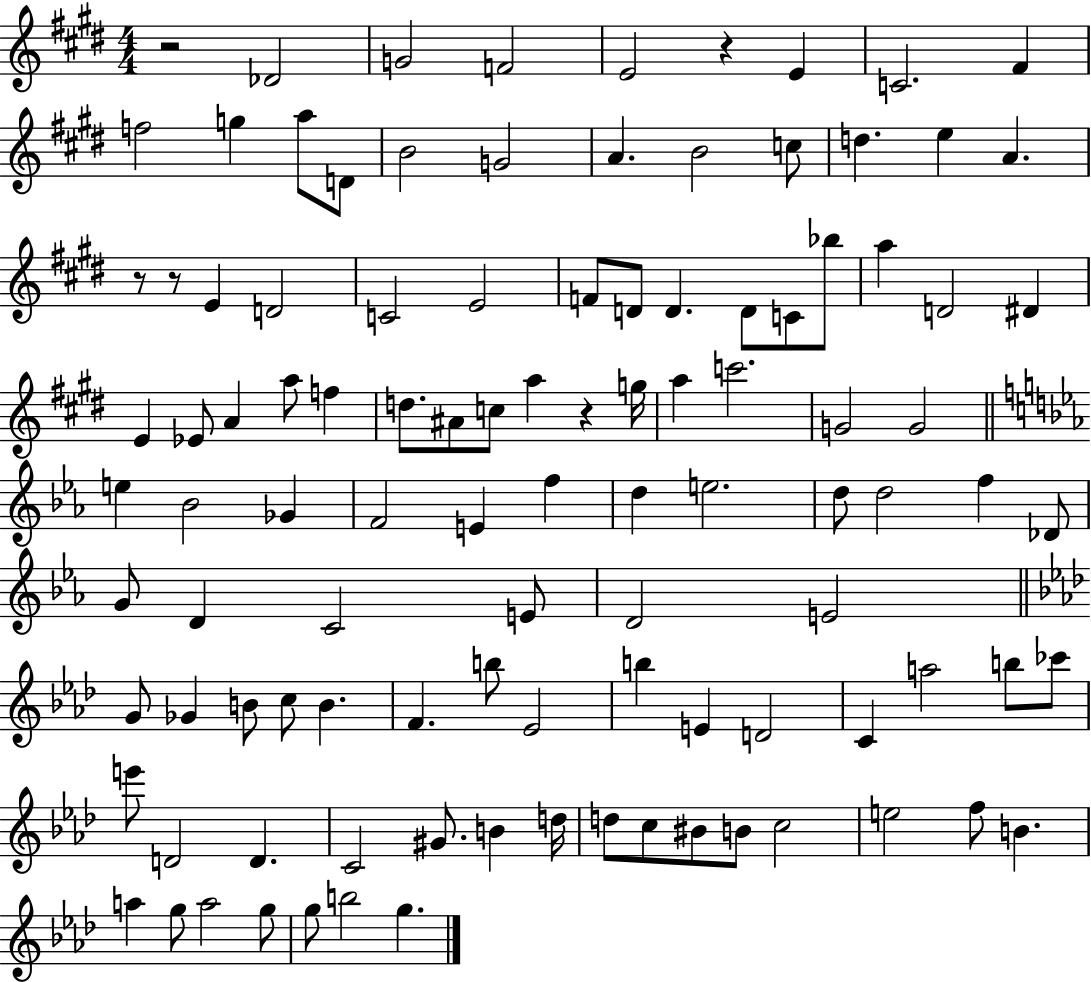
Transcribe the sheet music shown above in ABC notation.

X:1
T:
M:4/4
L:1/8
K:E
z4 _D4 | =G4 =F4 | E4 z2 E2 | =C6 F2 |
=f4 =g2 a =D | B4 =G4 | A3 B4 =c | =d3 e2 A3 |
z z E2 =D4 | =C4 E4 | =F =D =D3 =D =C _b | a2 =D4 ^D2 |
E2 _E A2 a =f2 | =d3/2 ^A =c =a2 z2 =g/2 | a2 =c'6 | =G4 =G4 ||
K:Cm
=e2 B4 _G2 | F4 =E2 f2 | d2 =e6 | d d4 f2 _D |
G D2 C4 =E | D4 =E4 ||
K:Ab
G _G2 =B c =B3 | F3 =b E4 | =b2 =E2 =D4 | C2 =a4 =b _c' |
=e' =D4 =D3 | C4 ^G3/2 =B2 =d/2 | =d c ^B =B c4 | =e4 f =B3 |
=a2 g =a4 g | g =b4 g3 |]